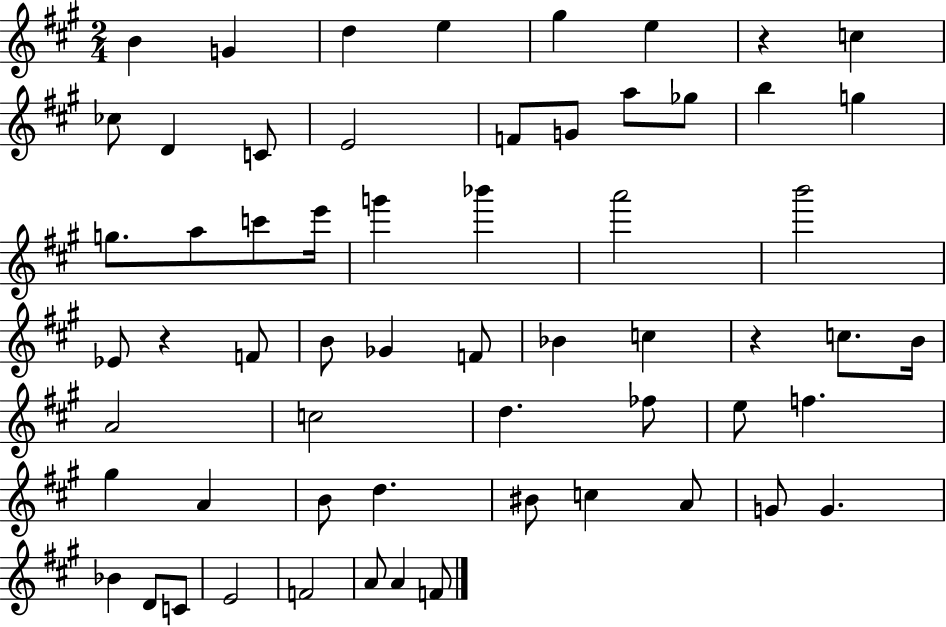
B4/q G4/q D5/q E5/q G#5/q E5/q R/q C5/q Cb5/e D4/q C4/e E4/h F4/e G4/e A5/e Gb5/e B5/q G5/q G5/e. A5/e C6/e E6/s G6/q Bb6/q A6/h B6/h Eb4/e R/q F4/e B4/e Gb4/q F4/e Bb4/q C5/q R/q C5/e. B4/s A4/h C5/h D5/q. Fb5/e E5/e F5/q. G#5/q A4/q B4/e D5/q. B#4/e C5/q A4/e G4/e G4/q. Bb4/q D4/e C4/e E4/h F4/h A4/e A4/q F4/e